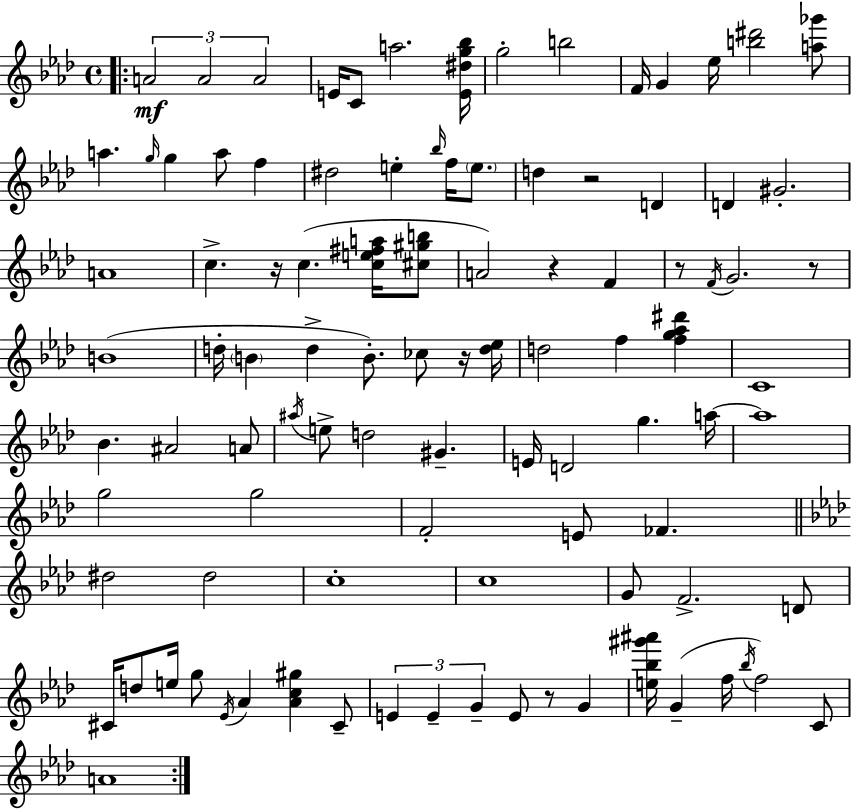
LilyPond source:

{
  \clef treble
  \time 4/4
  \defaultTimeSignature
  \key aes \major
  \repeat volta 2 { \bar ".|:" \tuplet 3/2 { a'2\mf a'2 a'2 } | e'16 c'8 a''2. <e' dis'' g'' bes''>16 | g''2-. b''2 | f'16 g'4 ees''16 <b'' dis'''>2 <a'' ges'''>8 | \break a''4. \grace { g''16 } g''4 a''8 f''4 | dis''2 e''4-. \grace { bes''16 } f''16 \parenthesize e''8. | d''4 r2 d'4 | d'4 gis'2.-. | \break a'1 | c''4.-> r16 c''4.( <c'' e'' fis'' a''>16 <cis'' gis'' b''>8 | a'2) r4 f'4 | r8 \acciaccatura { f'16 } g'2. r8 | \break b'1( | d''16-. \parenthesize b'4 d''4-> b'8.-.) ces''8 r16 <d'' ees''>16 | d''2 f''4 <f'' g'' aes'' dis'''>4 | c'1 | \break bes'4. ais'2 a'8 | \acciaccatura { ais''16 } e''8-> d''2 gis'4.-- | e'16 d'2 g''4. a''16~ | a''1 | \break g''2 g''2 | f'2-. e'8 fes'4. | \bar "||" \break \key aes \major dis''2 dis''2 | c''1-. | c''1 | g'8 f'2.-> d'8 | \break cis'16 d''8 e''16 g''8 \acciaccatura { ees'16 } aes'4 <aes' c'' gis''>4 cis'8-- | \tuplet 3/2 { e'4 e'4-- g'4-- } e'8 r8 g'4 | <e'' bes'' gis''' ais'''>16 g'4--( f''16 \acciaccatura { bes''16 } f''2) c'8 | a'1 | \break }
}